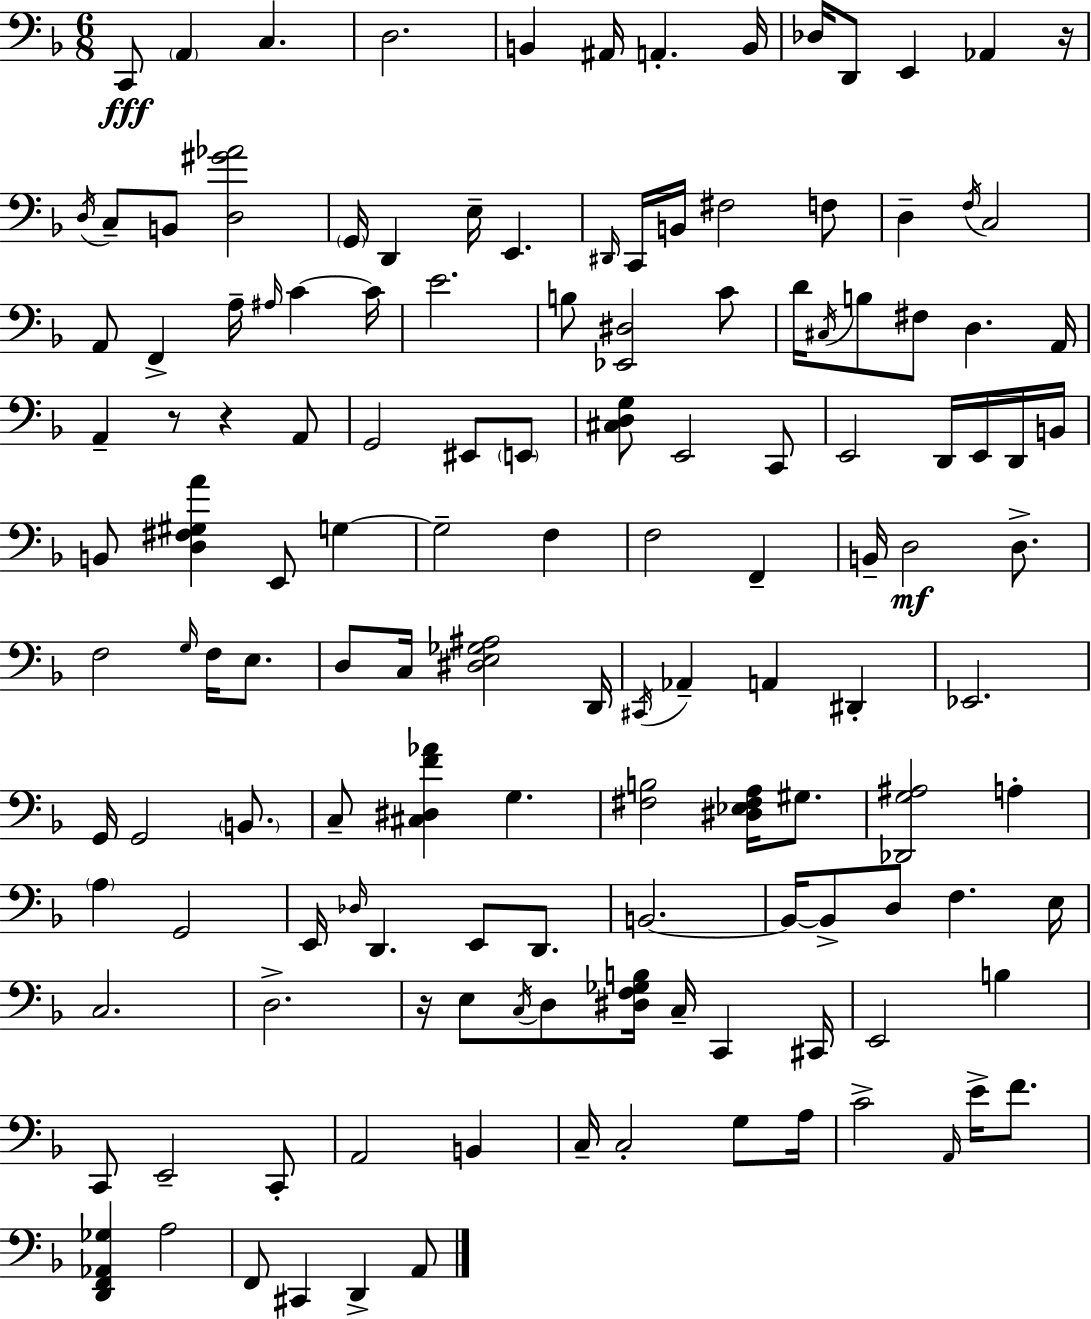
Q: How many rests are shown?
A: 4